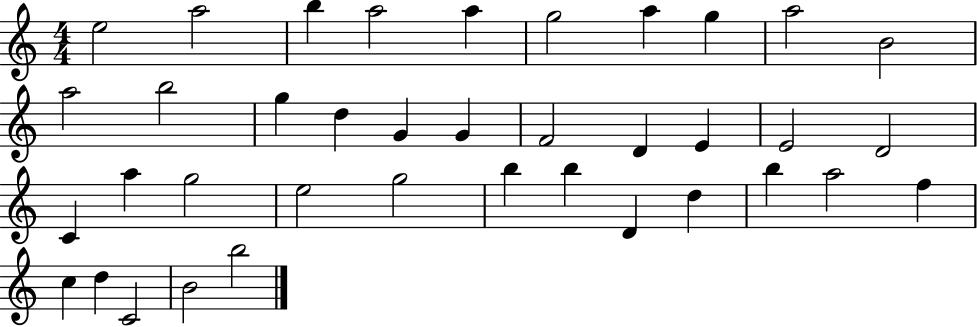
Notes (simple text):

E5/h A5/h B5/q A5/h A5/q G5/h A5/q G5/q A5/h B4/h A5/h B5/h G5/q D5/q G4/q G4/q F4/h D4/q E4/q E4/h D4/h C4/q A5/q G5/h E5/h G5/h B5/q B5/q D4/q D5/q B5/q A5/h F5/q C5/q D5/q C4/h B4/h B5/h